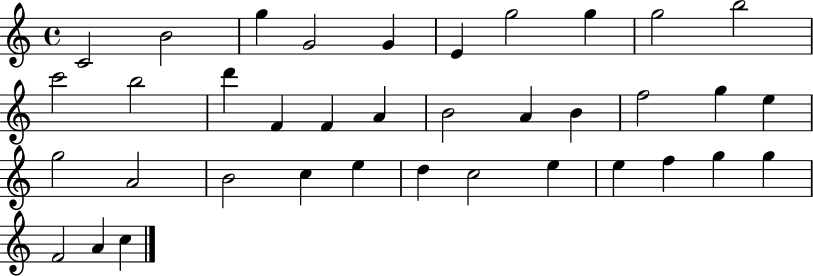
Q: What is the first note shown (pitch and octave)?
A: C4